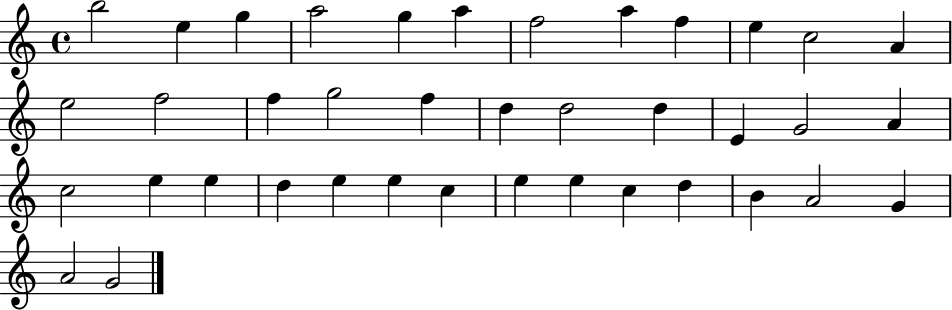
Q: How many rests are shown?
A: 0